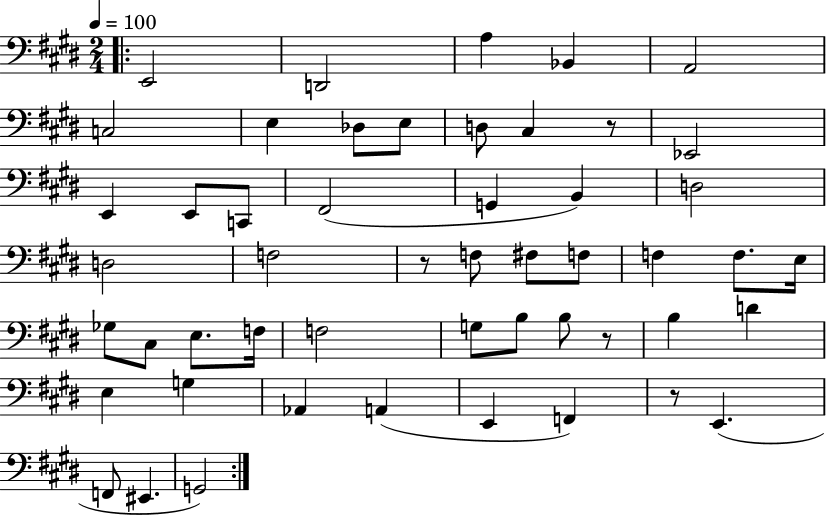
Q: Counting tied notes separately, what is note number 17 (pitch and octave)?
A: G2